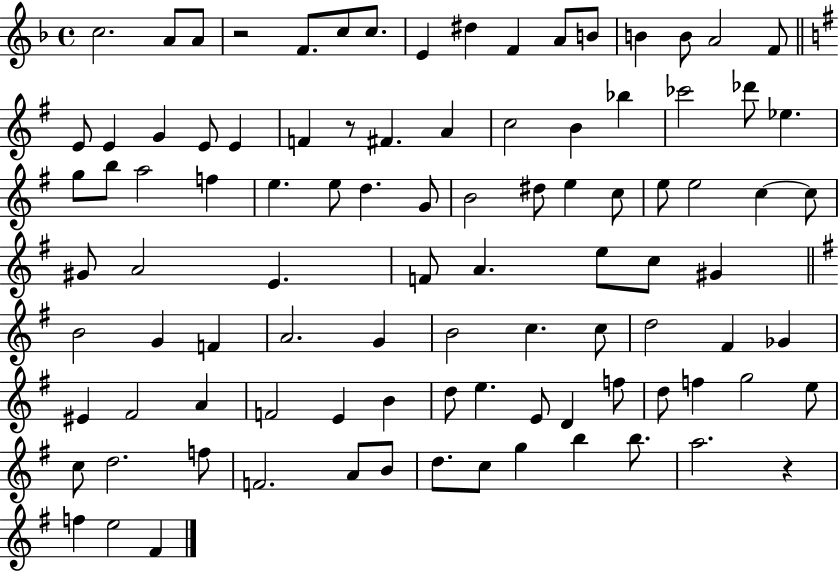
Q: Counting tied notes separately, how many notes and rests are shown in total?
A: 97